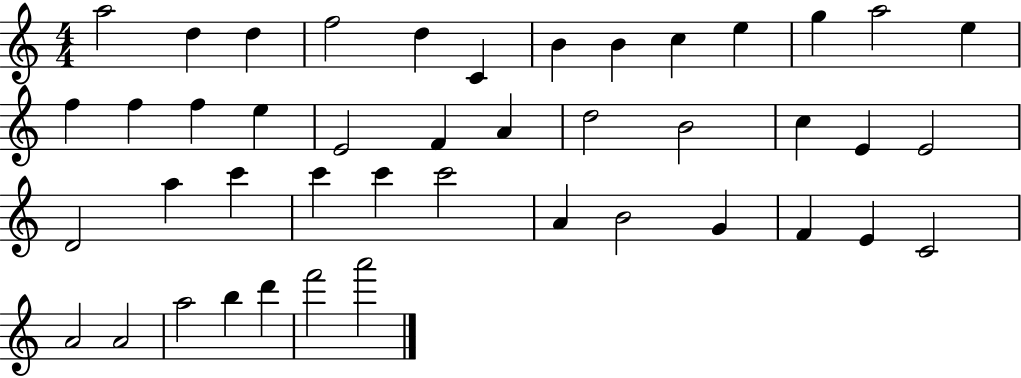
X:1
T:
M:4/4
L:1/8
K:C
a4 d2 d2 | f4 d2 C2 | B2 B2 c2 e2 | g2 a4 e2 |
f2 f2 f2 e2 | E4 F2 A2 | d4 B4 | c2 E2 E4 |
D4 a2 c'2 | c'2 c'2 c'4 | A2 B4 G2 | F2 E2 C4 |
A4 A4 | a4 b2 d'2 | f'4 a'4 |]